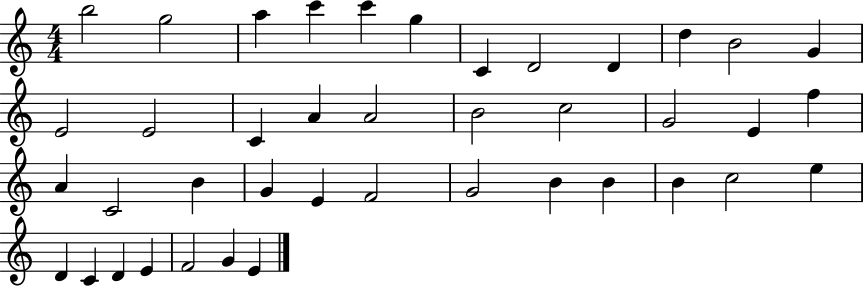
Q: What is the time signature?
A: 4/4